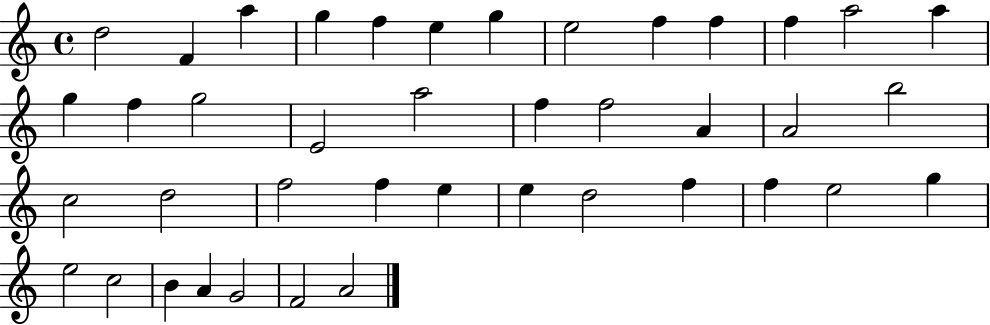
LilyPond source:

{
  \clef treble
  \time 4/4
  \defaultTimeSignature
  \key c \major
  d''2 f'4 a''4 | g''4 f''4 e''4 g''4 | e''2 f''4 f''4 | f''4 a''2 a''4 | \break g''4 f''4 g''2 | e'2 a''2 | f''4 f''2 a'4 | a'2 b''2 | \break c''2 d''2 | f''2 f''4 e''4 | e''4 d''2 f''4 | f''4 e''2 g''4 | \break e''2 c''2 | b'4 a'4 g'2 | f'2 a'2 | \bar "|."
}